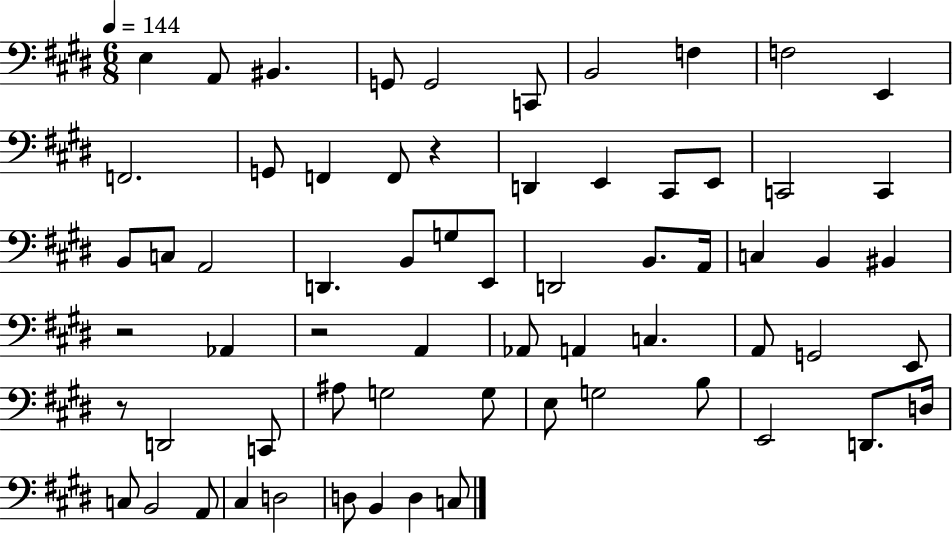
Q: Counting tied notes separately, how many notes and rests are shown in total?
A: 65